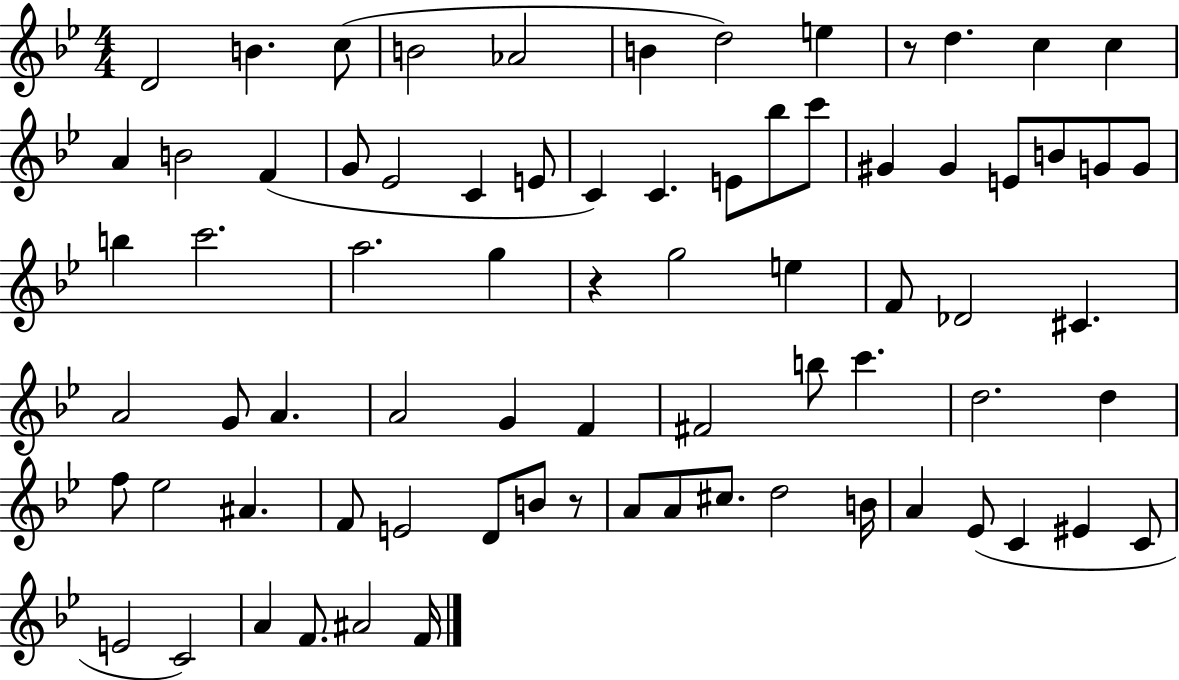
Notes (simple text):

D4/h B4/q. C5/e B4/h Ab4/h B4/q D5/h E5/q R/e D5/q. C5/q C5/q A4/q B4/h F4/q G4/e Eb4/h C4/q E4/e C4/q C4/q. E4/e Bb5/e C6/e G#4/q G#4/q E4/e B4/e G4/e G4/e B5/q C6/h. A5/h. G5/q R/q G5/h E5/q F4/e Db4/h C#4/q. A4/h G4/e A4/q. A4/h G4/q F4/q F#4/h B5/e C6/q. D5/h. D5/q F5/e Eb5/h A#4/q. F4/e E4/h D4/e B4/e R/e A4/e A4/e C#5/e. D5/h B4/s A4/q Eb4/e C4/q E#4/q C4/e E4/h C4/h A4/q F4/e. A#4/h F4/s